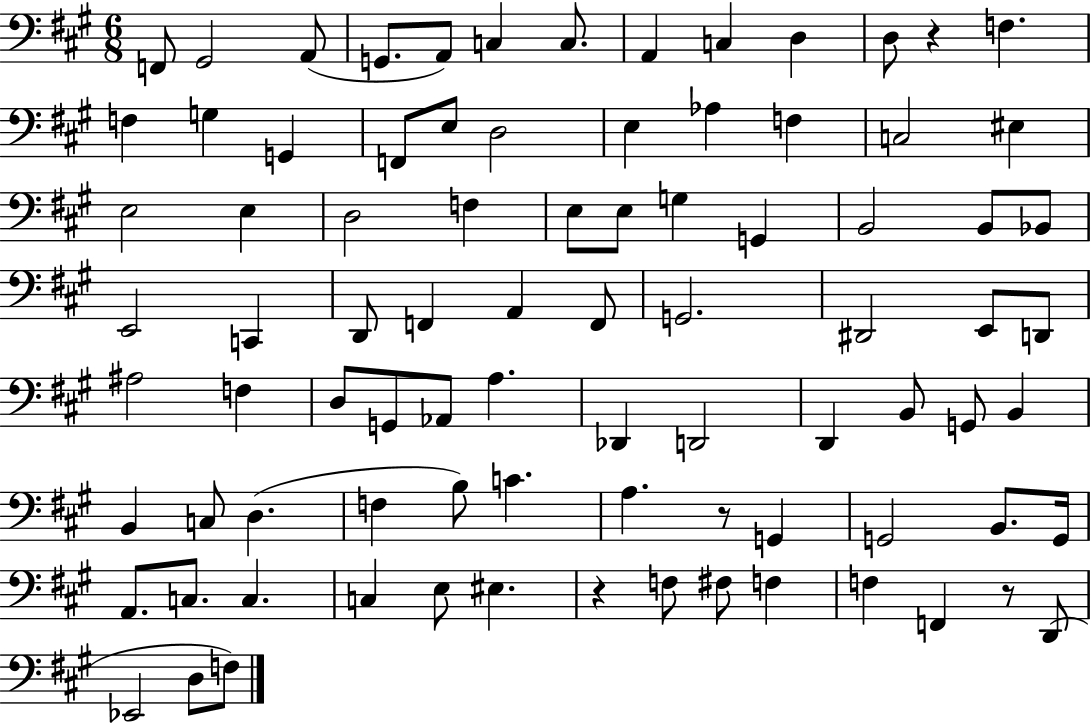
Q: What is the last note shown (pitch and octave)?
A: F3